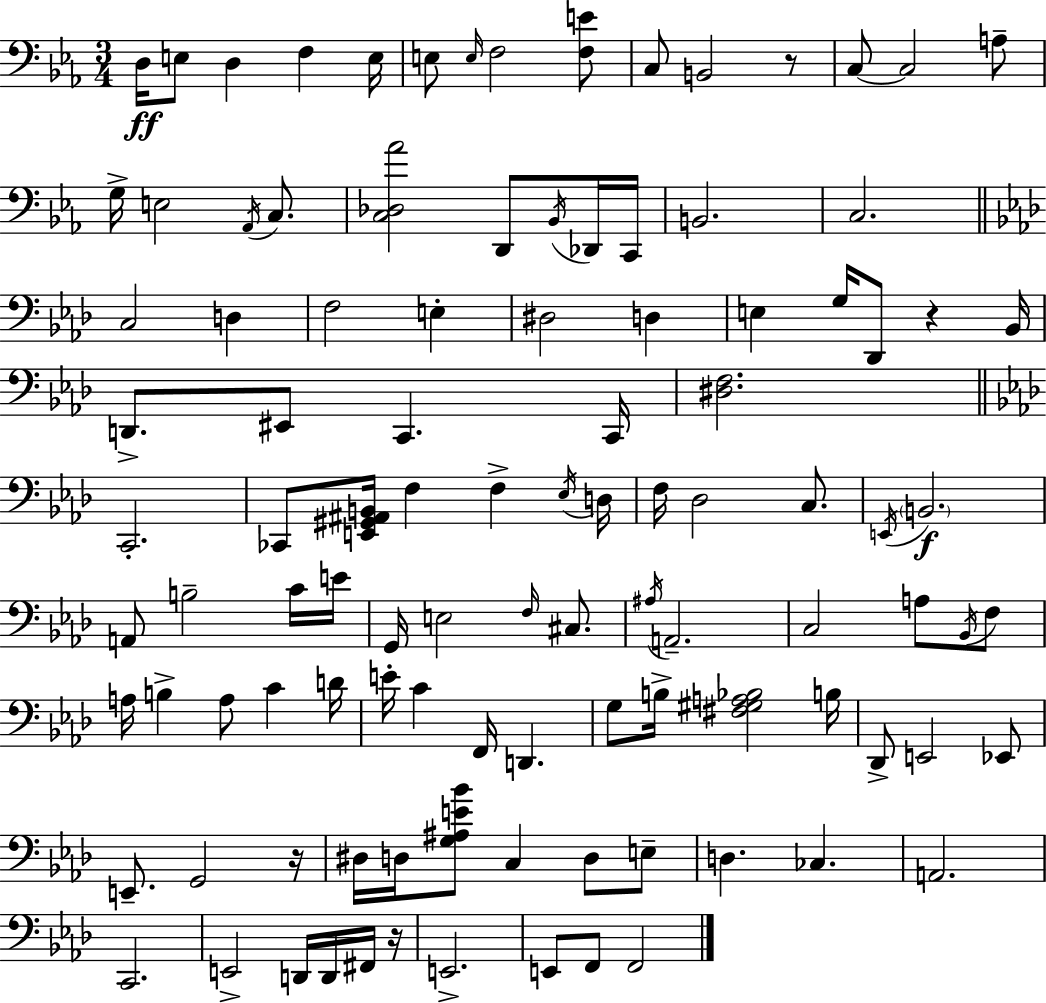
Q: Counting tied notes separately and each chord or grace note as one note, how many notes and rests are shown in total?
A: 106